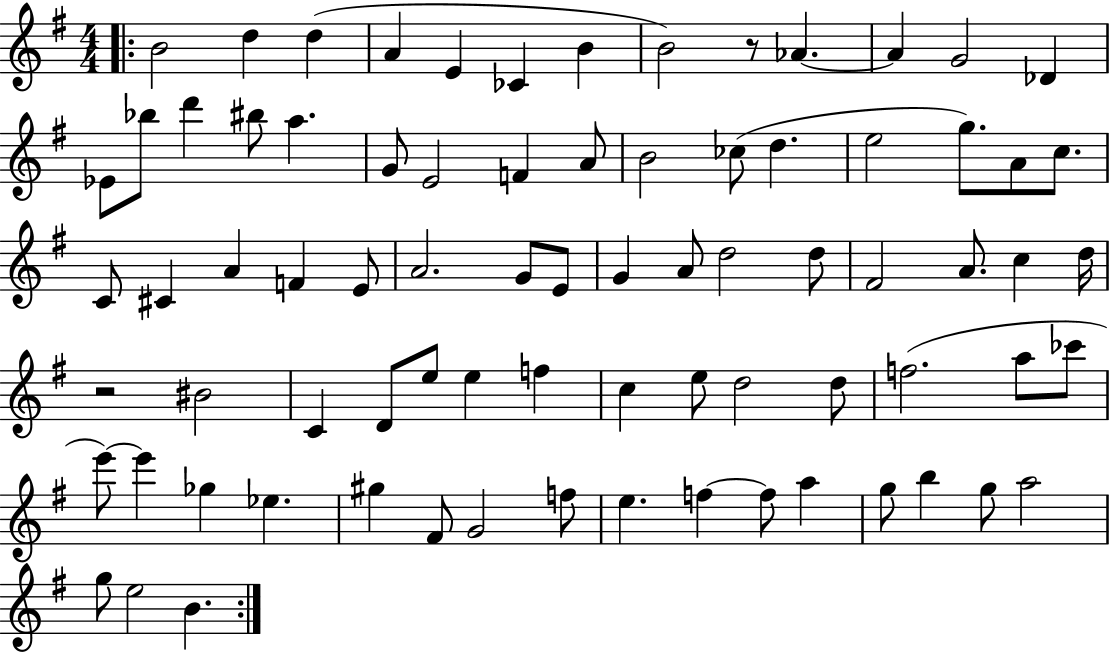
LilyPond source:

{
  \clef treble
  \numericTimeSignature
  \time 4/4
  \key g \major
  \repeat volta 2 { \bar ".|:" b'2 d''4 d''4( | a'4 e'4 ces'4 b'4 | b'2) r8 aes'4.~ | aes'4 g'2 des'4 | \break ees'8 bes''8 d'''4 bis''8 a''4. | g'8 e'2 f'4 a'8 | b'2 ces''8( d''4. | e''2 g''8.) a'8 c''8. | \break c'8 cis'4 a'4 f'4 e'8 | a'2. g'8 e'8 | g'4 a'8 d''2 d''8 | fis'2 a'8. c''4 d''16 | \break r2 bis'2 | c'4 d'8 e''8 e''4 f''4 | c''4 e''8 d''2 d''8 | f''2.( a''8 ces'''8 | \break e'''8~) e'''4 ges''4 ees''4. | gis''4 fis'8 g'2 f''8 | e''4. f''4~ f''8 a''4 | g''8 b''4 g''8 a''2 | \break g''8 e''2 b'4. | }
}